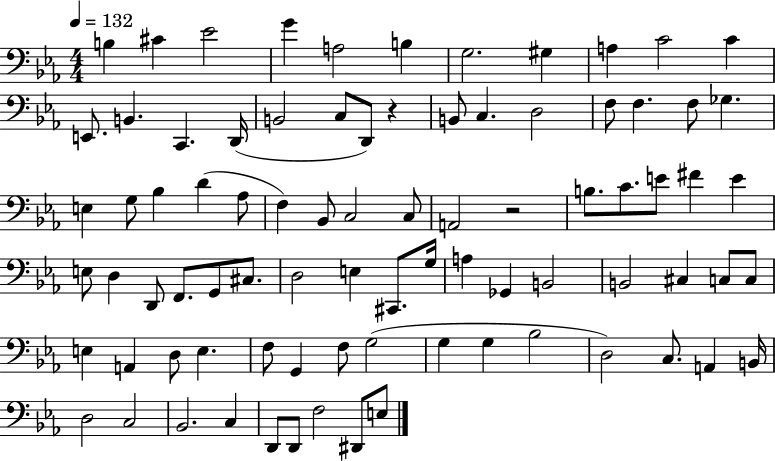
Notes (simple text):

B3/q C#4/q Eb4/h G4/q A3/h B3/q G3/h. G#3/q A3/q C4/h C4/q E2/e. B2/q. C2/q. D2/s B2/h C3/e D2/e R/q B2/e C3/q. D3/h F3/e F3/q. F3/e Gb3/q. E3/q G3/e Bb3/q D4/q Ab3/e F3/q Bb2/e C3/h C3/e A2/h R/h B3/e. C4/e. E4/e F#4/q E4/q E3/e D3/q D2/e F2/e. G2/e C#3/e. D3/h E3/q C#2/e. G3/s A3/q Gb2/q B2/h B2/h C#3/q C3/e C3/e E3/q A2/q D3/e E3/q. F3/e G2/q F3/e G3/h G3/q G3/q Bb3/h D3/h C3/e. A2/q B2/s D3/h C3/h Bb2/h. C3/q D2/e D2/e F3/h D#2/e E3/e